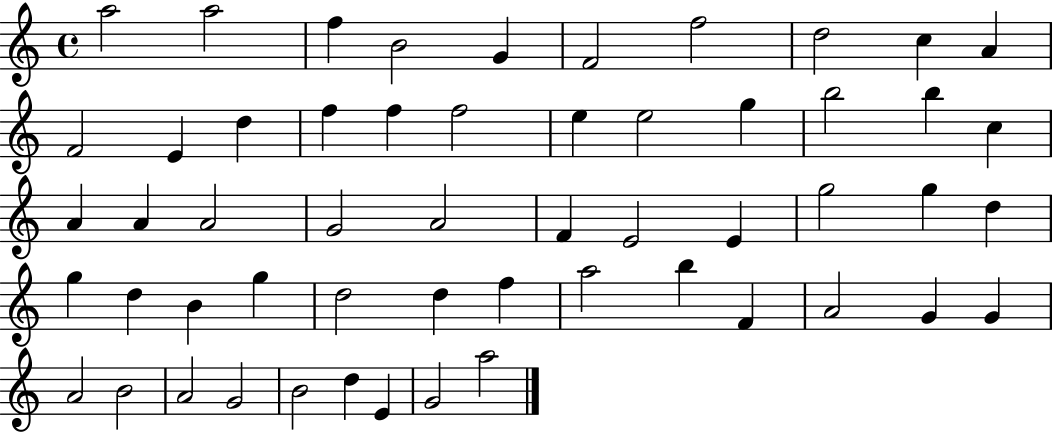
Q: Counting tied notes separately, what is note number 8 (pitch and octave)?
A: D5